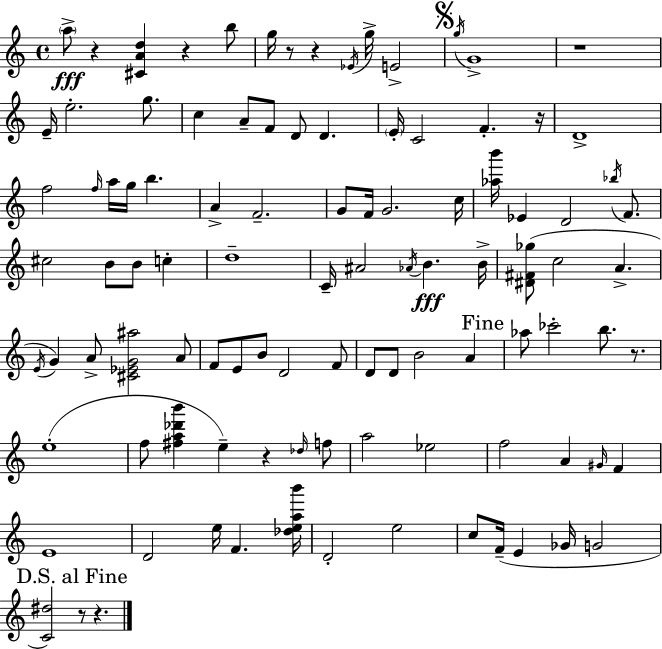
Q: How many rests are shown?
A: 10